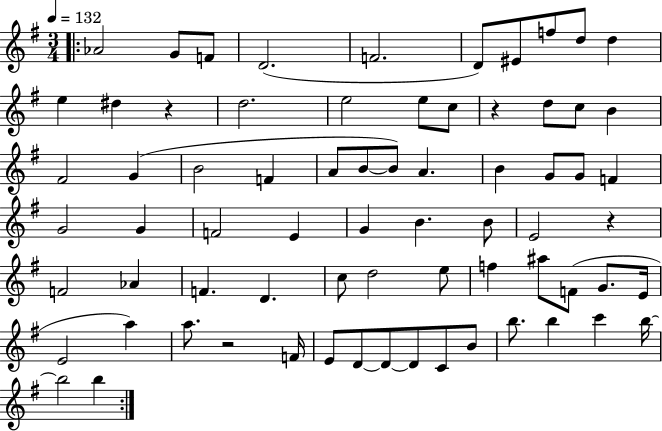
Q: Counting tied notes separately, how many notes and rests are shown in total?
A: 71